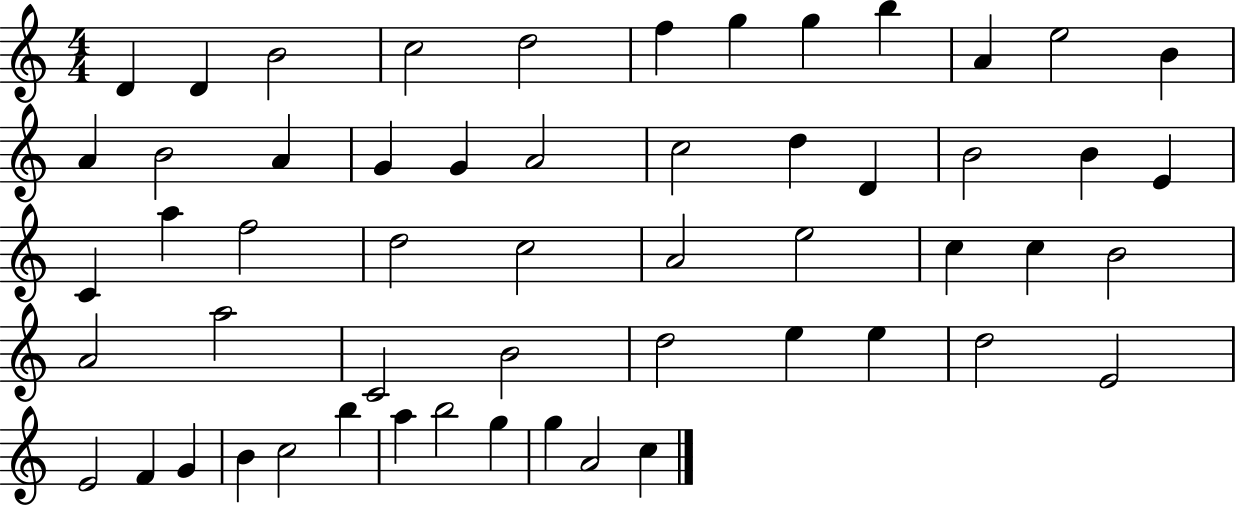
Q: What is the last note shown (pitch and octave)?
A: C5